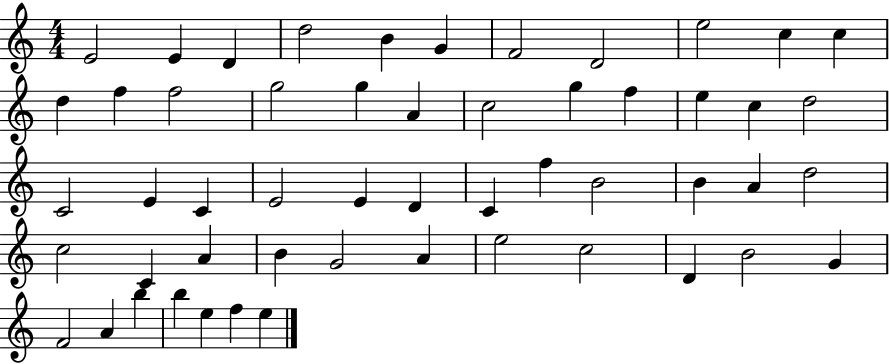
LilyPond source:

{
  \clef treble
  \numericTimeSignature
  \time 4/4
  \key c \major
  e'2 e'4 d'4 | d''2 b'4 g'4 | f'2 d'2 | e''2 c''4 c''4 | \break d''4 f''4 f''2 | g''2 g''4 a'4 | c''2 g''4 f''4 | e''4 c''4 d''2 | \break c'2 e'4 c'4 | e'2 e'4 d'4 | c'4 f''4 b'2 | b'4 a'4 d''2 | \break c''2 c'4 a'4 | b'4 g'2 a'4 | e''2 c''2 | d'4 b'2 g'4 | \break f'2 a'4 b''4 | b''4 e''4 f''4 e''4 | \bar "|."
}